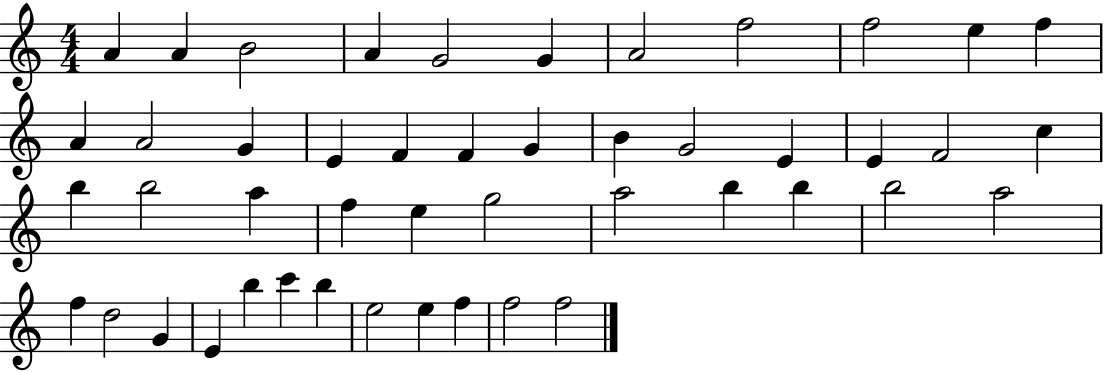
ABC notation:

X:1
T:
M:4/4
L:1/8
K:C
A2 A2 B4 | A2 G4 G2 | A4 f4 | f4 e2 f2 |
A2 A4 G2 | E2 F2 F2 G2 | B2 G4 E2 | E2 F4 c2 |
b2 b4 a2 | f2 e2 g4 | a4 b2 b2 | b4 a4 |
f2 d4 G2 | E2 b2 c'2 b2 | e4 e2 f2 | f4 f4 |]